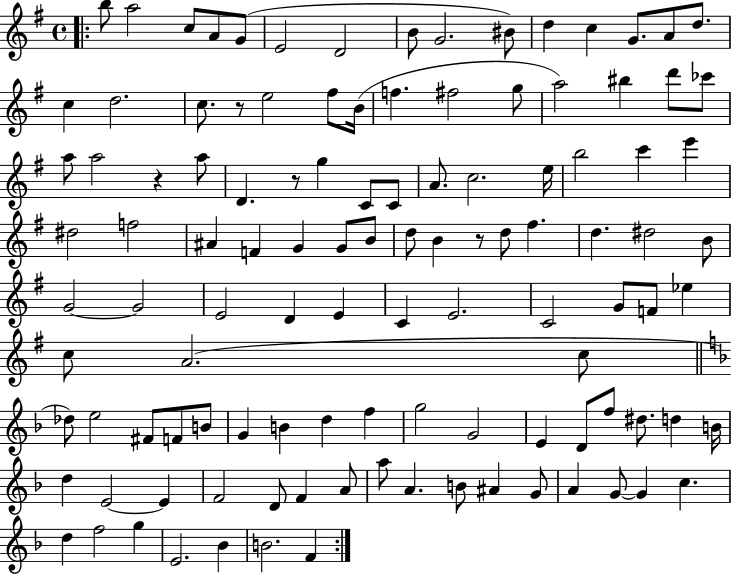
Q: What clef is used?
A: treble